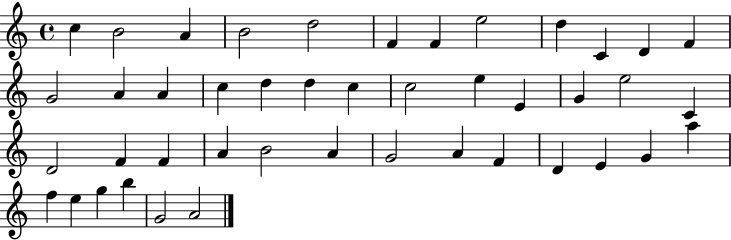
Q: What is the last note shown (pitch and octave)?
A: A4